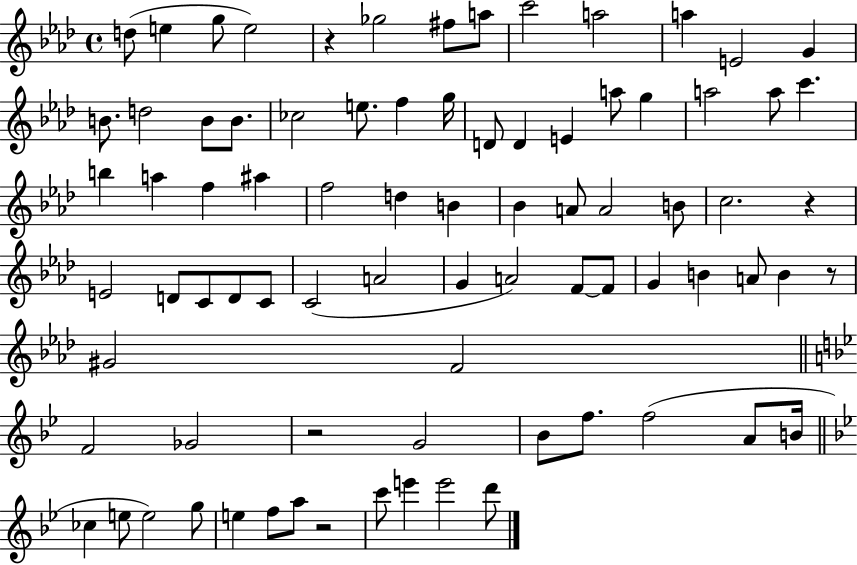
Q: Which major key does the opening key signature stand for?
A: Ab major